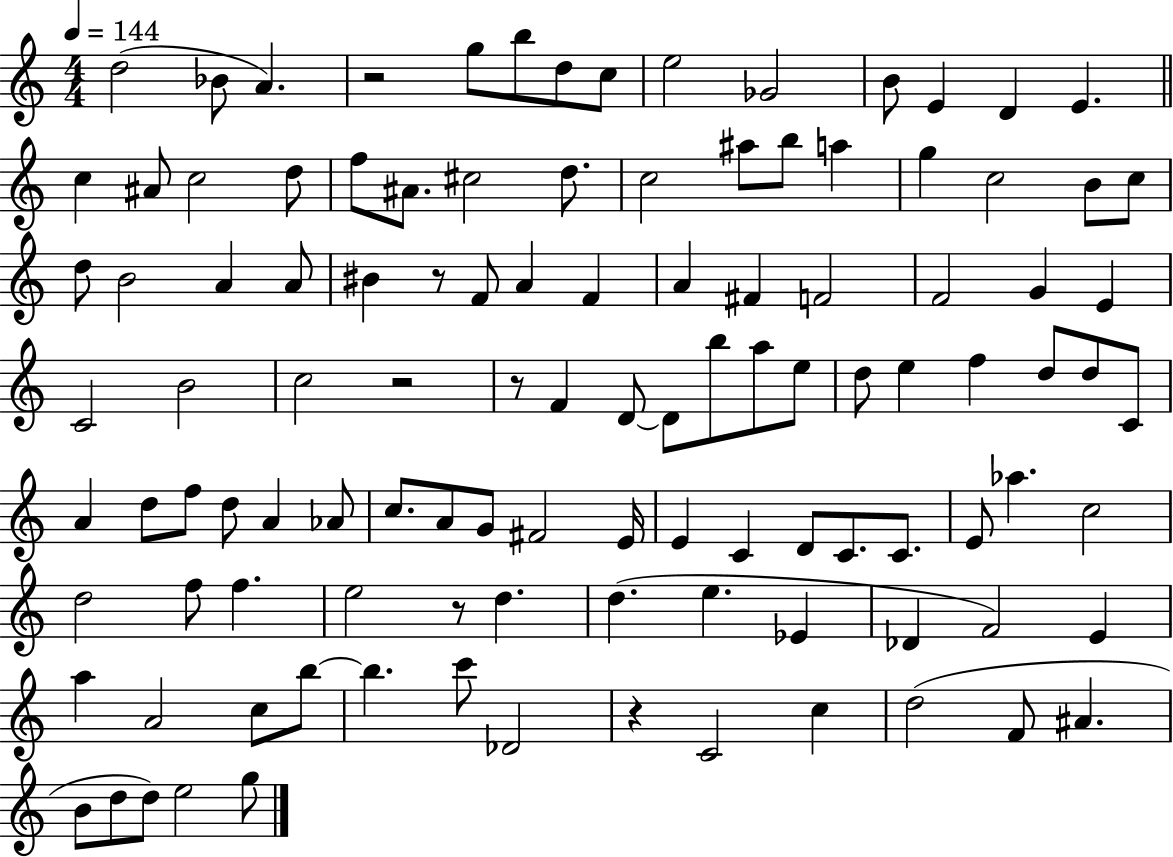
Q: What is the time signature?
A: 4/4